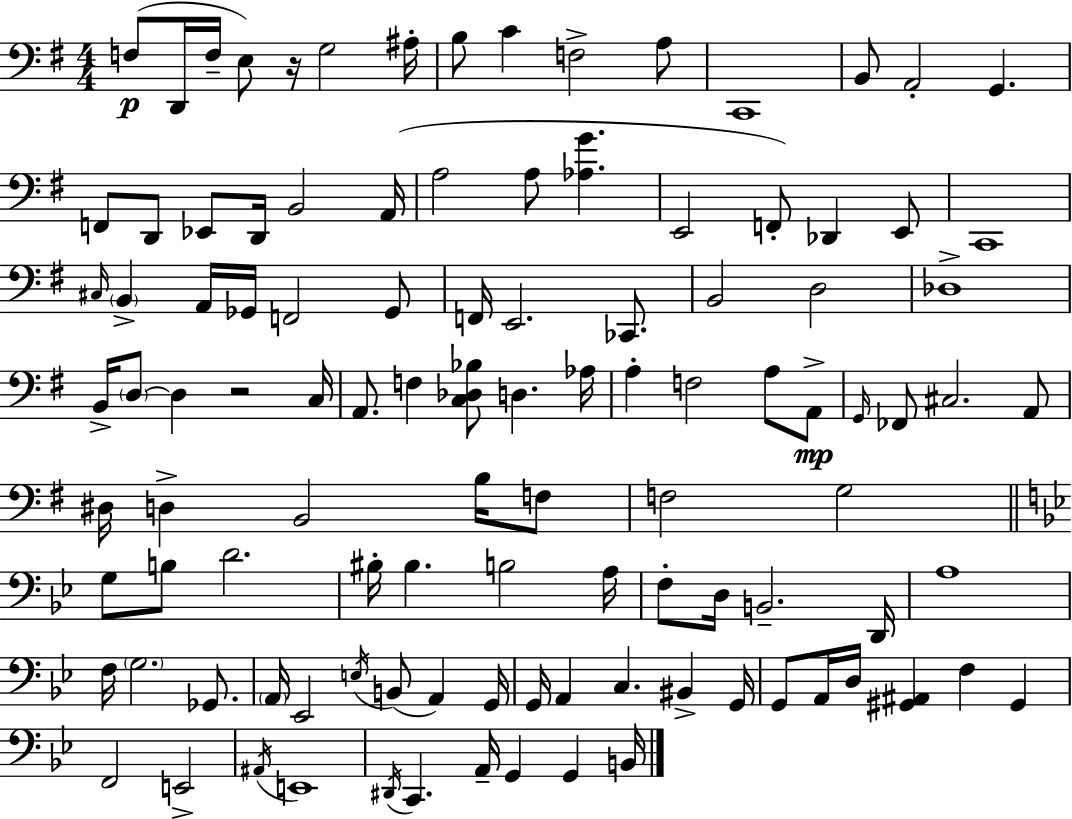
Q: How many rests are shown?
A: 2